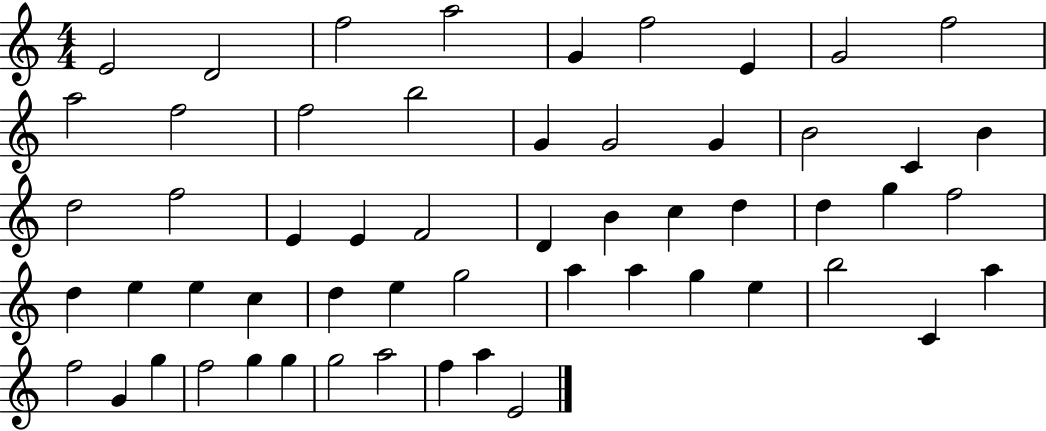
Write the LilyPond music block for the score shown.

{
  \clef treble
  \numericTimeSignature
  \time 4/4
  \key c \major
  e'2 d'2 | f''2 a''2 | g'4 f''2 e'4 | g'2 f''2 | \break a''2 f''2 | f''2 b''2 | g'4 g'2 g'4 | b'2 c'4 b'4 | \break d''2 f''2 | e'4 e'4 f'2 | d'4 b'4 c''4 d''4 | d''4 g''4 f''2 | \break d''4 e''4 e''4 c''4 | d''4 e''4 g''2 | a''4 a''4 g''4 e''4 | b''2 c'4 a''4 | \break f''2 g'4 g''4 | f''2 g''4 g''4 | g''2 a''2 | f''4 a''4 e'2 | \break \bar "|."
}